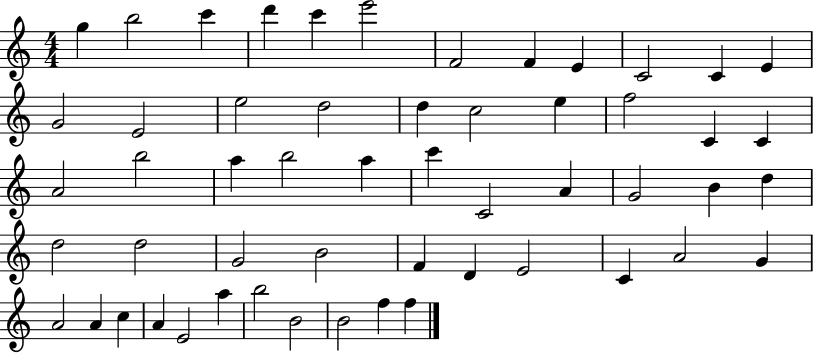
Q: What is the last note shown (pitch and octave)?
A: F5